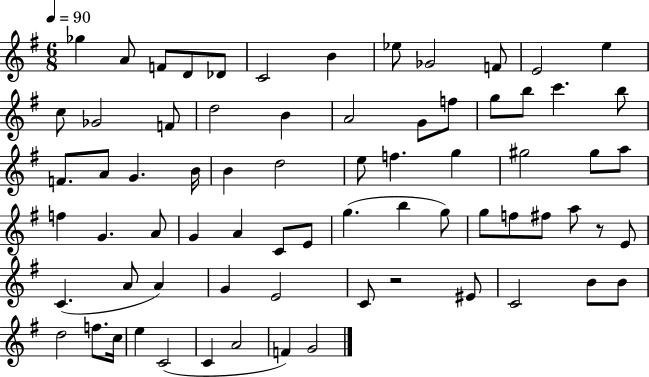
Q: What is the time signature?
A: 6/8